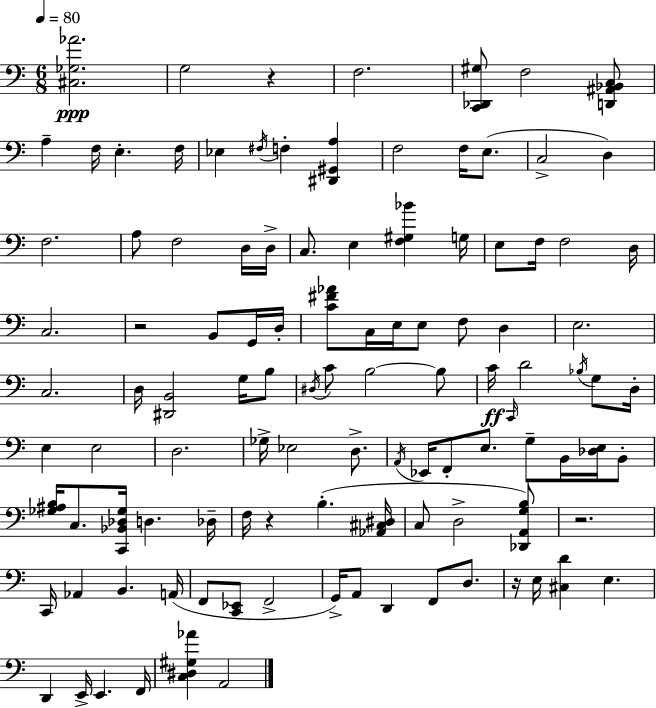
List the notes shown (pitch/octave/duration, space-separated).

[C#3,Gb3,Ab4]/h. G3/h R/q F3/h. [C2,Db2,G#3]/e F3/h [D2,A#2,Bb2,C3]/e A3/q F3/s E3/q. F3/s Eb3/q {F#3/s} F3/q [D#2,G#2,A3]/q F3/h F3/s E3/e. C3/h D3/q F3/h. A3/e F3/h D3/s D3/s C3/e. E3/q [F3,G#3,Bb4]/q G3/s E3/e F3/s F3/h D3/s C3/h. R/h B2/e G2/s D3/s [C4,F#4,Ab4]/e C3/s E3/s E3/e F3/e D3/q E3/h. C3/h. D3/s [D#2,B2]/h G3/s B3/e {D#3/s} C4/e B3/h B3/e C4/s {C2/s} D4/h {Bb3/s} G3/e D3/s E3/q E3/h D3/h. Gb3/s Eb3/h D3/e. {A2/s} Eb2/s F2/e E3/e. G3/e B2/s [Db3,E3]/s B2/e [Gb3,A#3,B3]/s C3/e. [C2,Bb2,Db3,Gb3]/s D3/q. Db3/s F3/s R/q B3/q. [Ab2,C#3,D#3]/s C3/e D3/h [Db2,A2,G3,B3]/e R/h. C2/s Ab2/q B2/q. A2/s F2/e [C2,Eb2]/e F2/h G2/s A2/e D2/q F2/e D3/e. R/s E3/s [C#3,D4]/q E3/q. D2/q E2/s E2/q. F2/s [C3,D#3,G#3,Ab4]/q A2/h